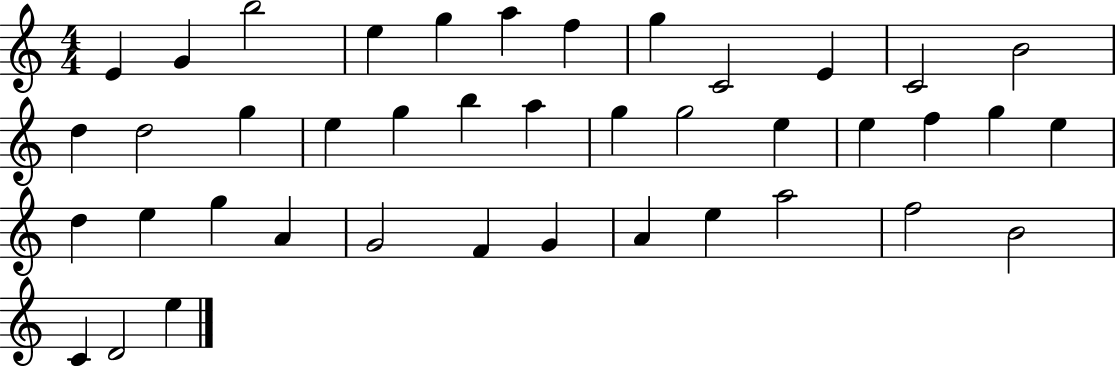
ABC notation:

X:1
T:
M:4/4
L:1/8
K:C
E2 G2 b4 | e2 g2 a2 f2 | g2 C4 E2 | C4 B4 |
d2 d4 g2 | e2 g2 b2 a2 | g2 g4 e2 | e2 f2 g2 e2 |
d2 e2 g2 A2 | G4 F2 G2 | A2 e2 a4 | f4 B4 |
C2 D4 e2 |]